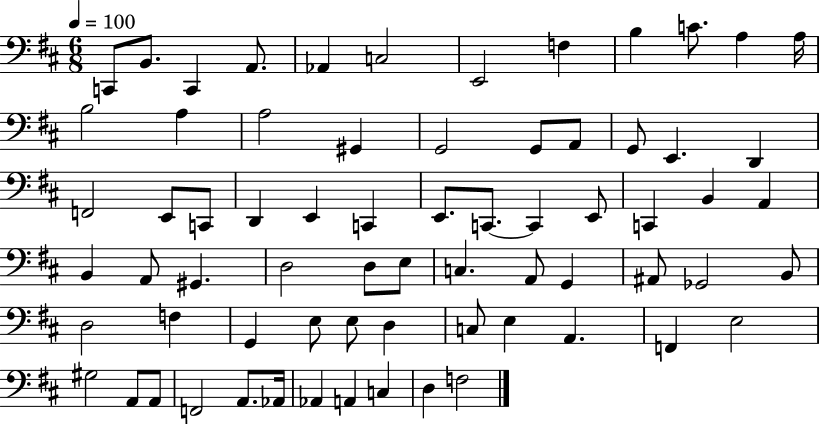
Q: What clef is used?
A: bass